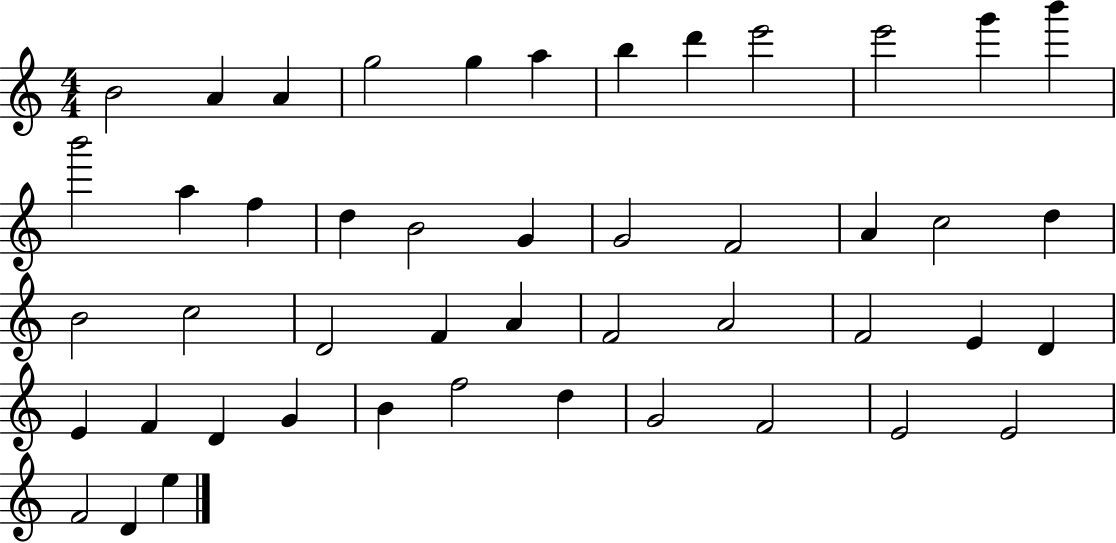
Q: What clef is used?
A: treble